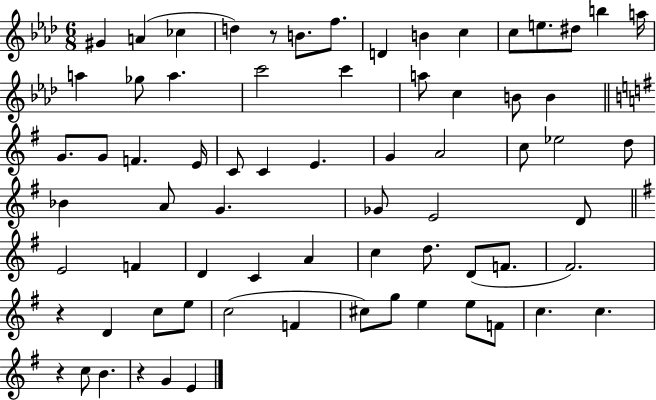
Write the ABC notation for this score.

X:1
T:
M:6/8
L:1/8
K:Ab
^G2 (=A2 _c2 | =d2) z =B3/2 f3/2 | =D2 =B2 c2 | c =e3/2 ^d =b2 =a/2 |
=a2 _g =a3 | c'4 c'2 | =a c2 =B =B2 ||
K:G
G3/2 G =F3 E/2 | C C2 E3 | G2 A4 | c _e4 d |
_B2 A G3 | _G E4 D ||
K:G
E4 =F2 | D2 C2 A2 | c2 d3/2 (D =F3/2 | F6) |
z2 D2 c e | (c4 =F2 | ^c) g e2 e =F | c3 c3 |
z2 c B3 | z2 G2 E2 |]